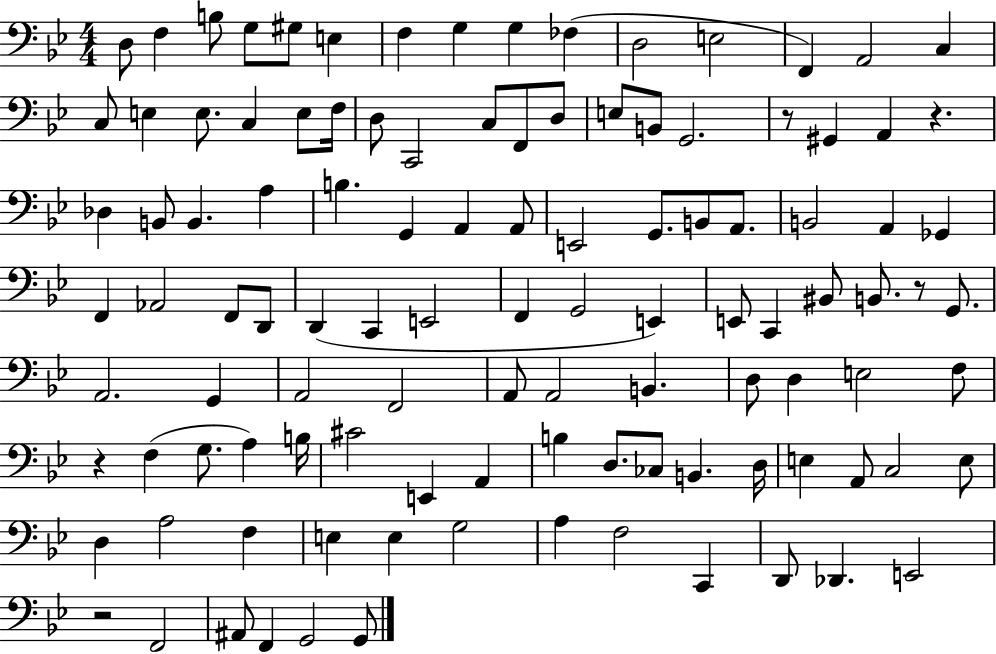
{
  \clef bass
  \numericTimeSignature
  \time 4/4
  \key bes \major
  d8 f4 b8 g8 gis8 e4 | f4 g4 g4 fes4( | d2 e2 | f,4) a,2 c4 | \break c8 e4 e8. c4 e8 f16 | d8 c,2 c8 f,8 d8 | e8 b,8 g,2. | r8 gis,4 a,4 r4. | \break des4 b,8 b,4. a4 | b4. g,4 a,4 a,8 | e,2 g,8. b,8 a,8. | b,2 a,4 ges,4 | \break f,4 aes,2 f,8 d,8 | d,4( c,4 e,2 | f,4 g,2 e,4) | e,8 c,4 bis,8 b,8. r8 g,8. | \break a,2. g,4 | a,2 f,2 | a,8 a,2 b,4. | d8 d4 e2 f8 | \break r4 f4( g8. a4) b16 | cis'2 e,4 a,4 | b4 d8. ces8 b,4. d16 | e4 a,8 c2 e8 | \break d4 a2 f4 | e4 e4 g2 | a4 f2 c,4 | d,8 des,4. e,2 | \break r2 f,2 | ais,8 f,4 g,2 g,8 | \bar "|."
}